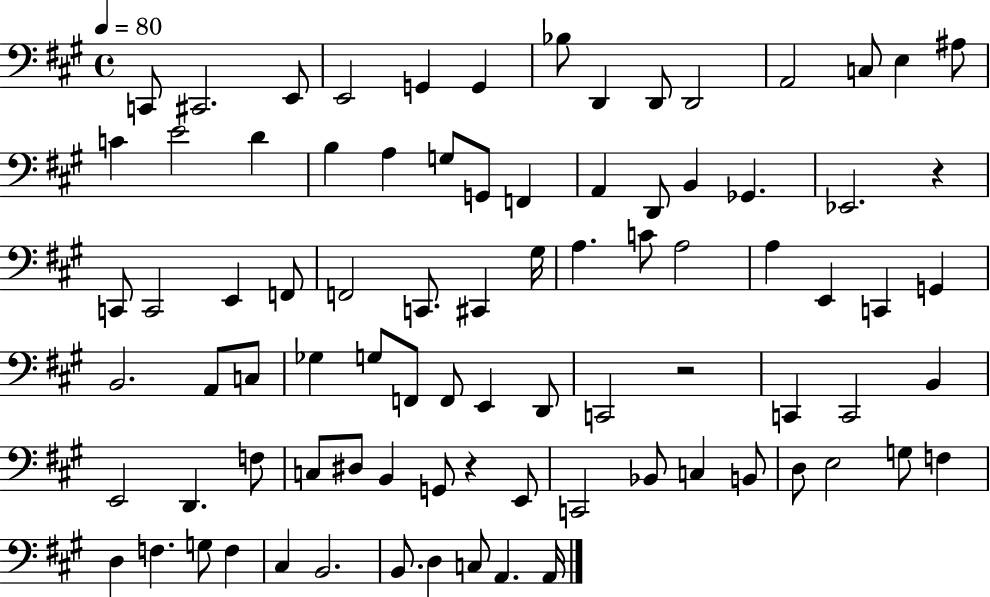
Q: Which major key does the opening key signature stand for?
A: A major